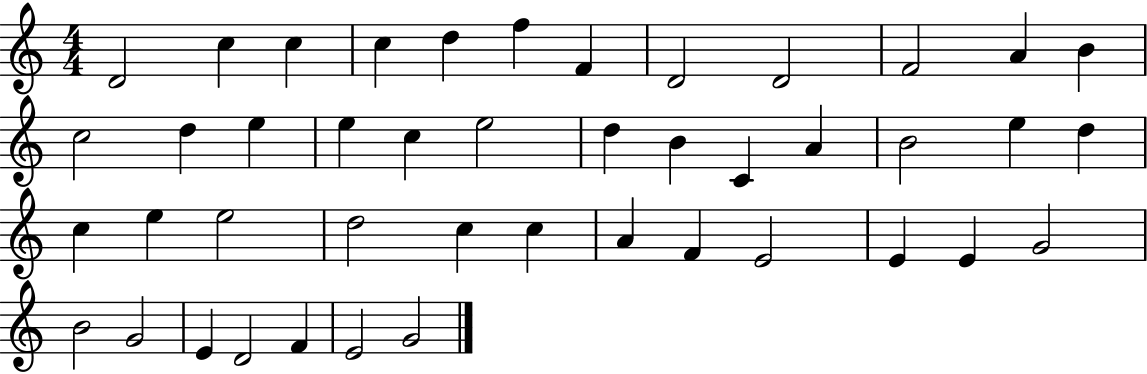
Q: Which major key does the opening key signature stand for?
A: C major